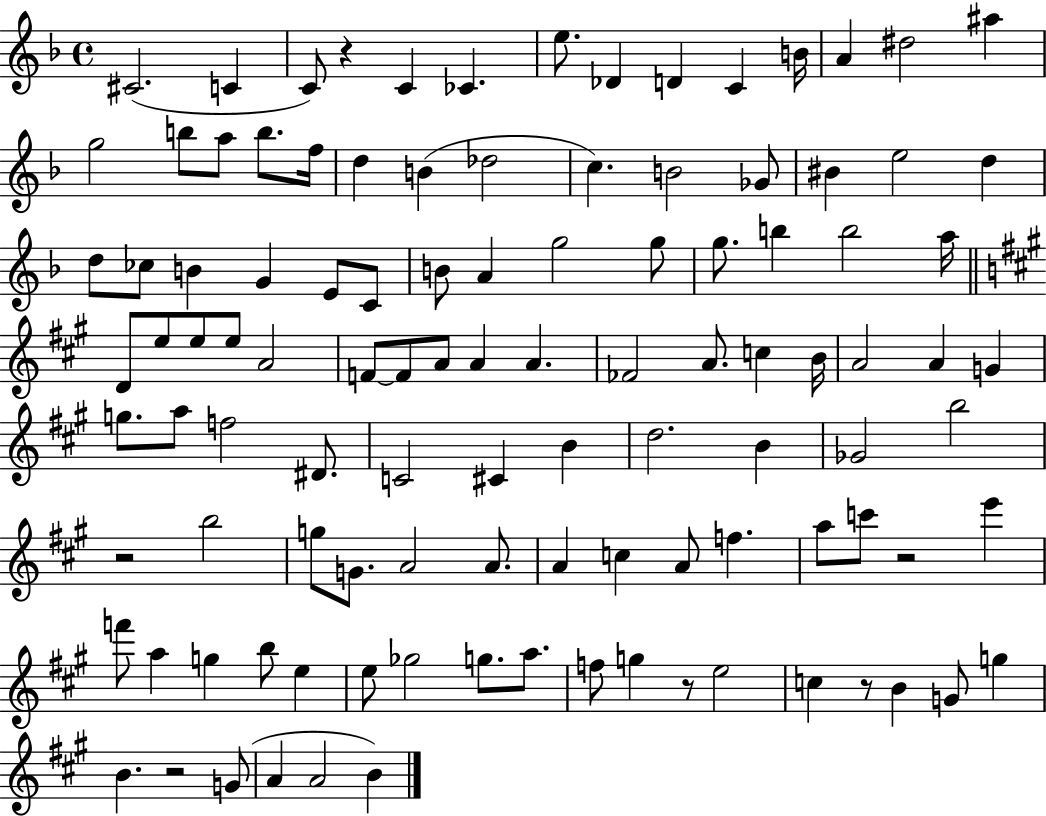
C#4/h. C4/q C4/e R/q C4/q Cb4/q. E5/e. Db4/q D4/q C4/q B4/s A4/q D#5/h A#5/q G5/h B5/e A5/e B5/e. F5/s D5/q B4/q Db5/h C5/q. B4/h Gb4/e B#4/q E5/h D5/q D5/e Cb5/e B4/q G4/q E4/e C4/e B4/e A4/q G5/h G5/e G5/e. B5/q B5/h A5/s D4/e E5/e E5/e E5/e A4/h F4/e F4/e A4/e A4/q A4/q. Fb4/h A4/e. C5/q B4/s A4/h A4/q G4/q G5/e. A5/e F5/h D#4/e. C4/h C#4/q B4/q D5/h. B4/q Gb4/h B5/h R/h B5/h G5/e G4/e. A4/h A4/e. A4/q C5/q A4/e F5/q. A5/e C6/e R/h E6/q F6/e A5/q G5/q B5/e E5/q E5/e Gb5/h G5/e. A5/e. F5/e G5/q R/e E5/h C5/q R/e B4/q G4/e G5/q B4/q. R/h G4/e A4/q A4/h B4/q